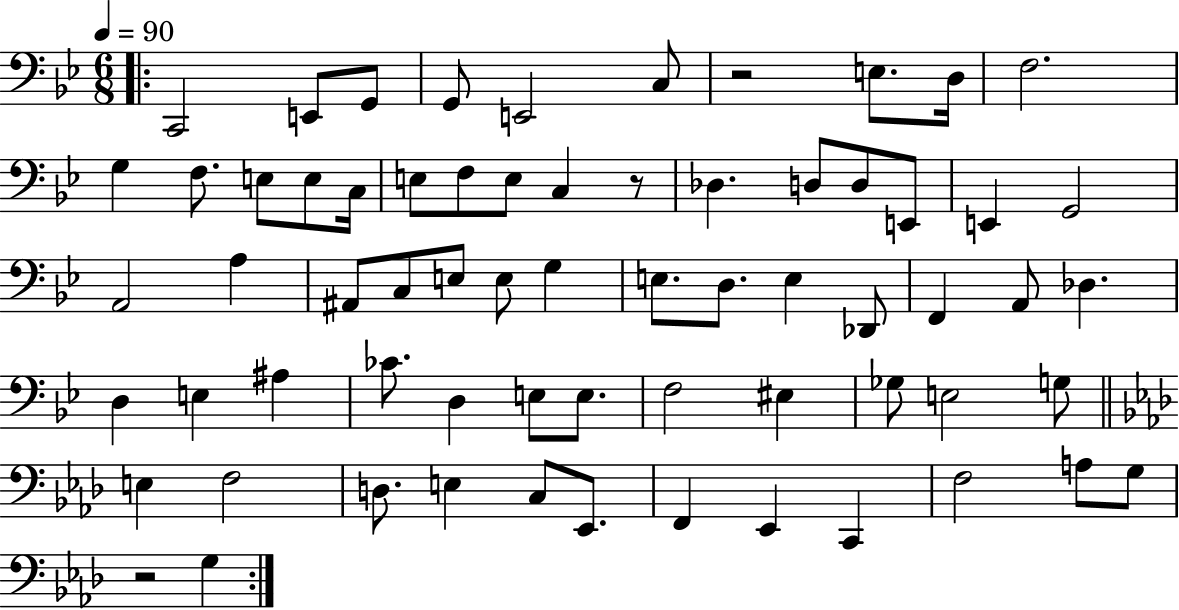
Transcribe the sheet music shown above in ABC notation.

X:1
T:
M:6/8
L:1/8
Q:1/4=90
K:Bb clef=bass
|: C,,4 =E,, G,, | G,, =E,,4 C, | z4 =E,3/2 D,/2 | F,6 |
G,2 F,3/2 =E, =E, C,/2 | =E, F, =E, C,2 z | _D,3 =D, =D, =E,, | =E,,2 G,,4 |
A,,4 A,2 | ^A,, C, =E, =E, G,2 | =E,3/2 D,3/2 =E,2 _D,, | F,,2 A,, _D,3 |
D,2 =E,2 ^A,2 | _C3/2 D,2 =E, =E,3/2 | F,4 ^E,2 | _G, =E,4 =G, ||
K:Ab clef=bass
=E,2 F,4 | =D,3/2 =E,2 C, _E,,3/2 | F,,2 E,,2 C,,2 | F,4 =A, G, |
z4 G,2 :|